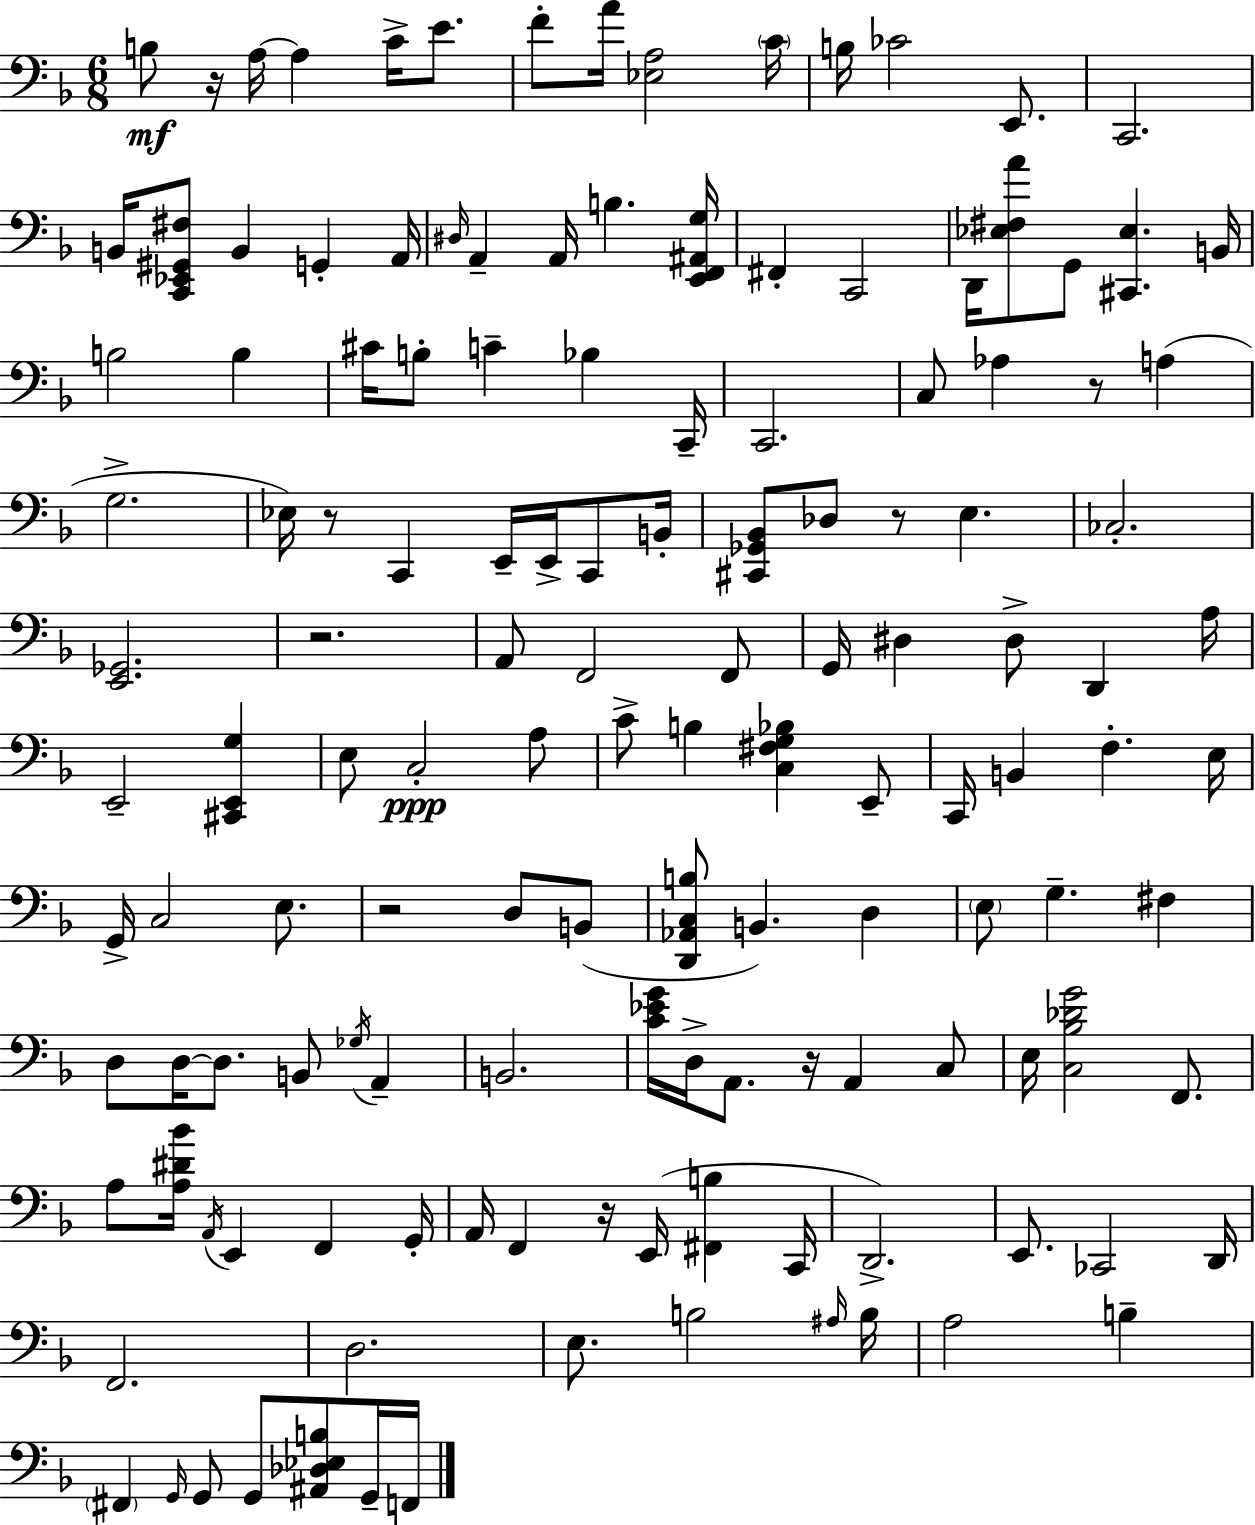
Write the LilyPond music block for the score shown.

{
  \clef bass
  \numericTimeSignature
  \time 6/8
  \key d \minor
  b8\mf r16 a16~ a4 c'16-> e'8. | f'8-. a'16 <ees a>2 \parenthesize c'16 | b16 ces'2 e,8. | c,2. | \break b,16 <c, ees, gis, fis>8 b,4 g,4-. a,16 | \grace { dis16 } a,4-- a,16 b4. <e, f, ais, g>16 | fis,4-. c,2 | d,16 <ees fis a'>8 g,8 <cis, ees>4. b,16 | \break b2 b4 | cis'16 b8-. c'4-- bes4 c,16-- | c,2. | c8 aes4 r8 a4( | \break g2.-> | ees16) r8 c,4 e,16-- e,16-> c,8 b,16-. | <cis, ges, bes,>8 des8 r8 e4. | ces2.-. | \break <e, ges,>2. | r2. | a,8 f,2 f,8 | g,16 dis4 dis8-> d,4 a16 | \break e,2-- <cis, e, g>4 | e8 c2-.\ppp a8 | c'8-> b4 <c fis g bes>4 e,8-- | c,16 b,4 f4.-. e16 | \break g,16-> c2 e8. | r2 d8 b,8( | <d, aes, c b>8 b,4.) d4 | \parenthesize e8 g4.-- fis4 | \break d8 d16~ d8. b,8 \acciaccatura { ges16 } a,4-- | b,2. | <c' ees' g'>16 d16-> a,8. r16 a,4 c8 | e16 <c bes des' g'>2 f,8. | \break a8 <a dis' bes'>16 \acciaccatura { a,16 } e,4 f,4 g,16-. | a,16 f,4 r16 e,16( <fis, b>4 c,16 | d,2.->) | e,8. ces,2 d,16 | \break f,2. | d2. | e8. b2 \grace { ais16 } b16 | a2 b4-- | \break \parenthesize fis,4 \grace { g,16 } g,8 g,8 <ais, des ees b>8 g,16-- f,16 | \bar "|."
}